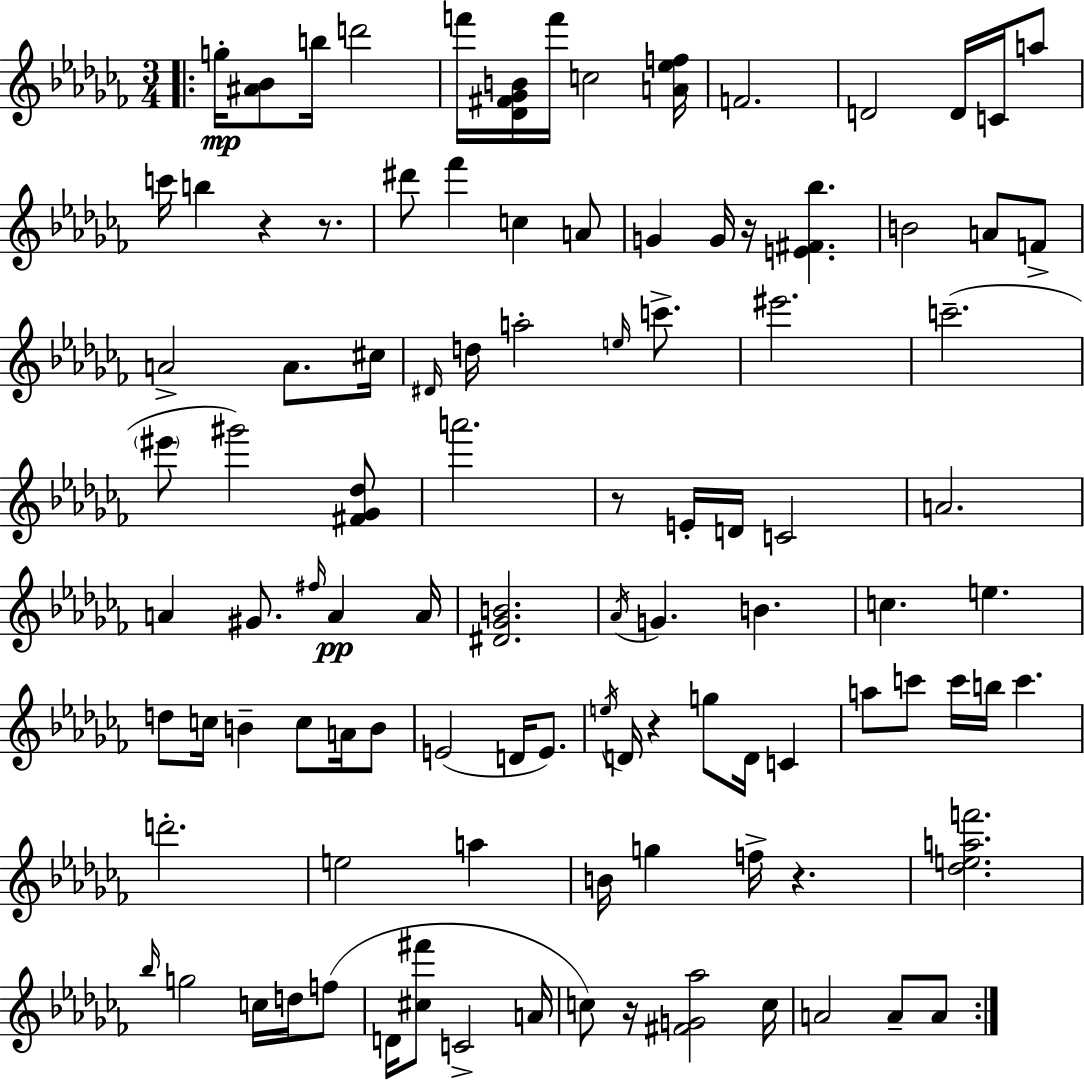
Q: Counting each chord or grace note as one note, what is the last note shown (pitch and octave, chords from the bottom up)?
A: A4